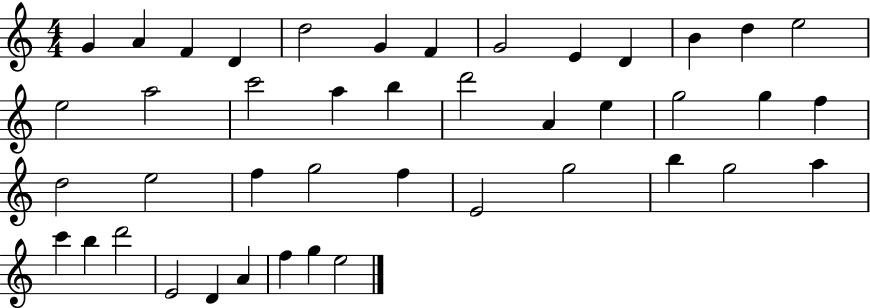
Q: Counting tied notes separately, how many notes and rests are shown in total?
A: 43